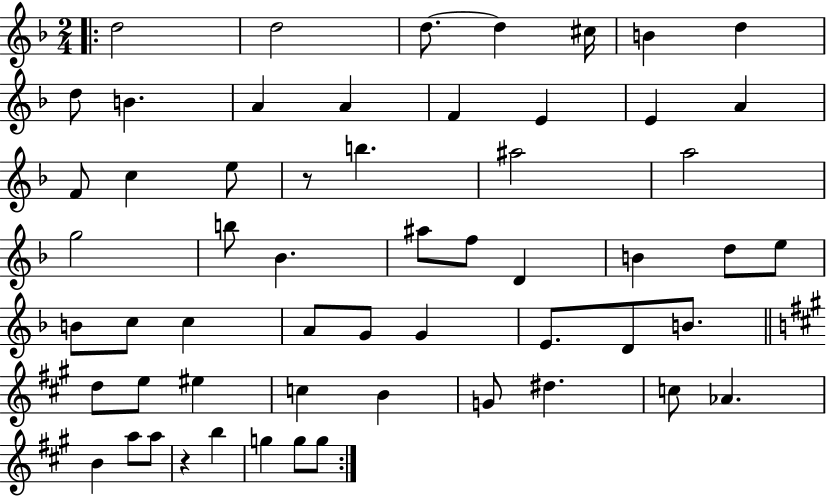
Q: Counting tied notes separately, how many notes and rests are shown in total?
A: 57